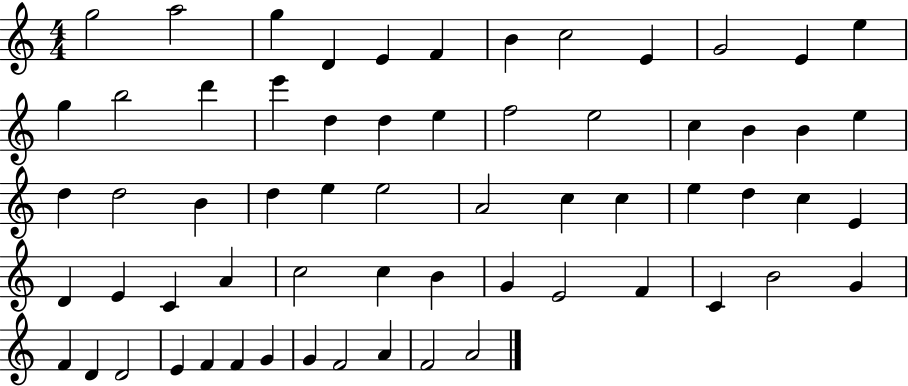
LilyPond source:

{
  \clef treble
  \numericTimeSignature
  \time 4/4
  \key c \major
  g''2 a''2 | g''4 d'4 e'4 f'4 | b'4 c''2 e'4 | g'2 e'4 e''4 | \break g''4 b''2 d'''4 | e'''4 d''4 d''4 e''4 | f''2 e''2 | c''4 b'4 b'4 e''4 | \break d''4 d''2 b'4 | d''4 e''4 e''2 | a'2 c''4 c''4 | e''4 d''4 c''4 e'4 | \break d'4 e'4 c'4 a'4 | c''2 c''4 b'4 | g'4 e'2 f'4 | c'4 b'2 g'4 | \break f'4 d'4 d'2 | e'4 f'4 f'4 g'4 | g'4 f'2 a'4 | f'2 a'2 | \break \bar "|."
}